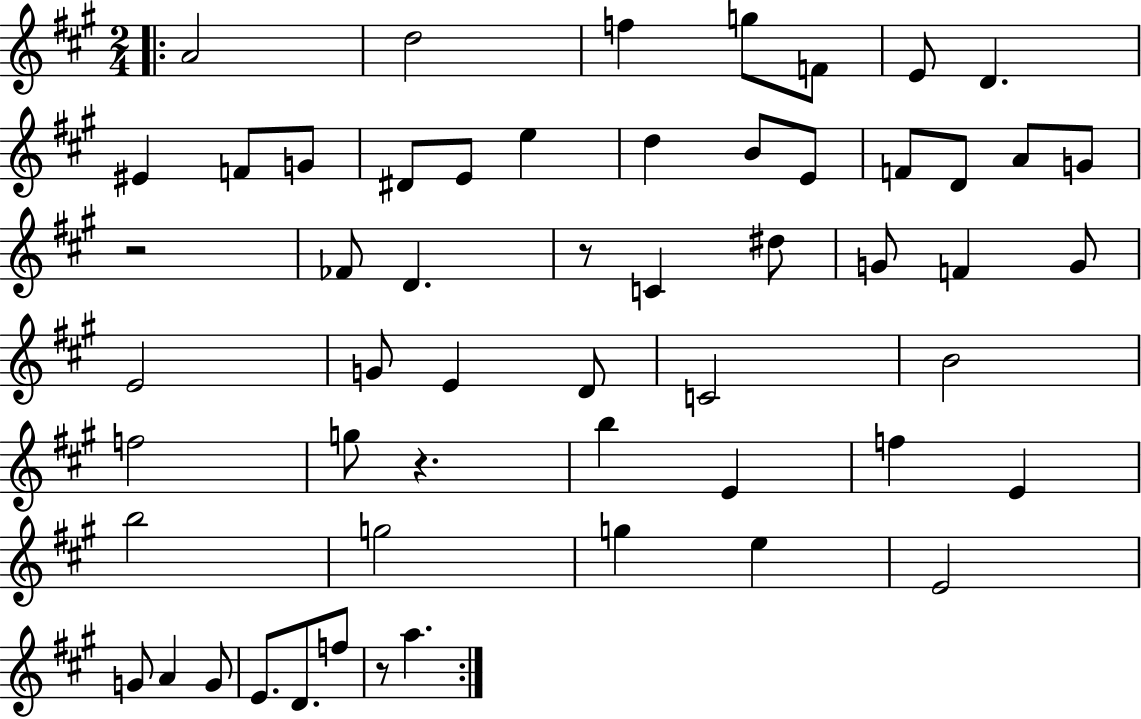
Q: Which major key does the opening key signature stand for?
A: A major